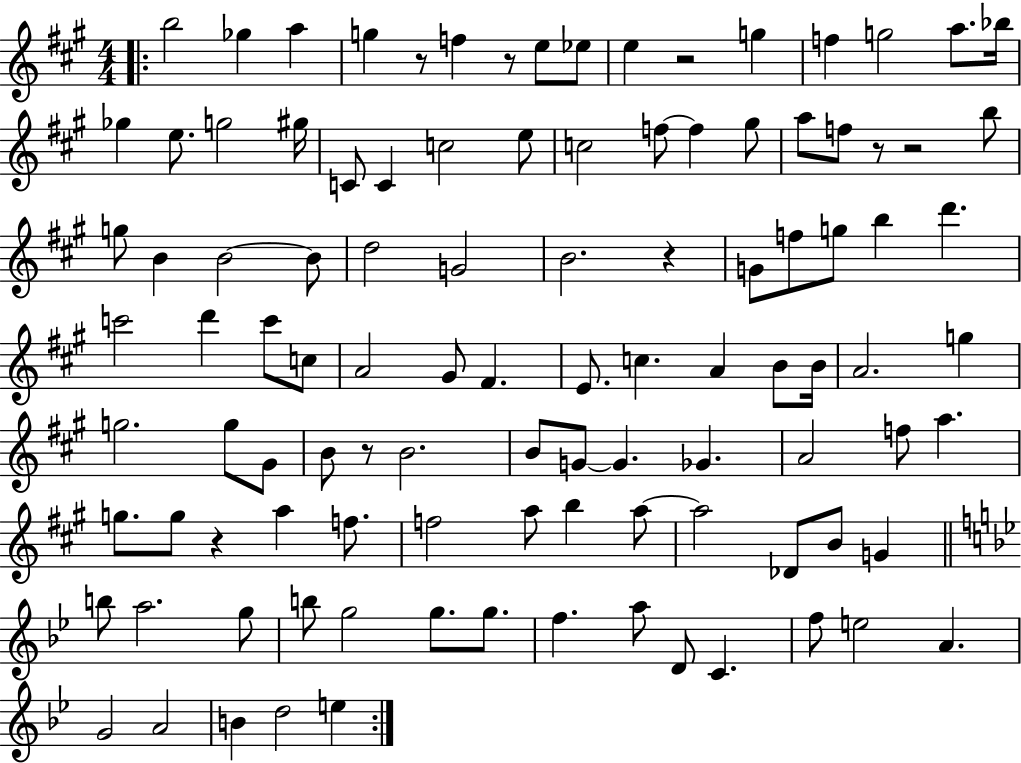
{
  \clef treble
  \numericTimeSignature
  \time 4/4
  \key a \major
  \repeat volta 2 { \bar ".|:" b''2 ges''4 a''4 | g''4 r8 f''4 r8 e''8 ees''8 | e''4 r2 g''4 | f''4 g''2 a''8. bes''16 | \break ges''4 e''8. g''2 gis''16 | c'8 c'4 c''2 e''8 | c''2 f''8~ f''4 gis''8 | a''8 f''8 r8 r2 b''8 | \break g''8 b'4 b'2~ b'8 | d''2 g'2 | b'2. r4 | g'8 f''8 g''8 b''4 d'''4. | \break c'''2 d'''4 c'''8 c''8 | a'2 gis'8 fis'4. | e'8. c''4. a'4 b'8 b'16 | a'2. g''4 | \break g''2. g''8 gis'8 | b'8 r8 b'2. | b'8 g'8~ g'4. ges'4. | a'2 f''8 a''4. | \break g''8. g''8 r4 a''4 f''8. | f''2 a''8 b''4 a''8~ | a''2 des'8 b'8 g'4 | \bar "||" \break \key g \minor b''8 a''2. g''8 | b''8 g''2 g''8. g''8. | f''4. a''8 d'8 c'4. | f''8 e''2 a'4. | \break g'2 a'2 | b'4 d''2 e''4 | }
}